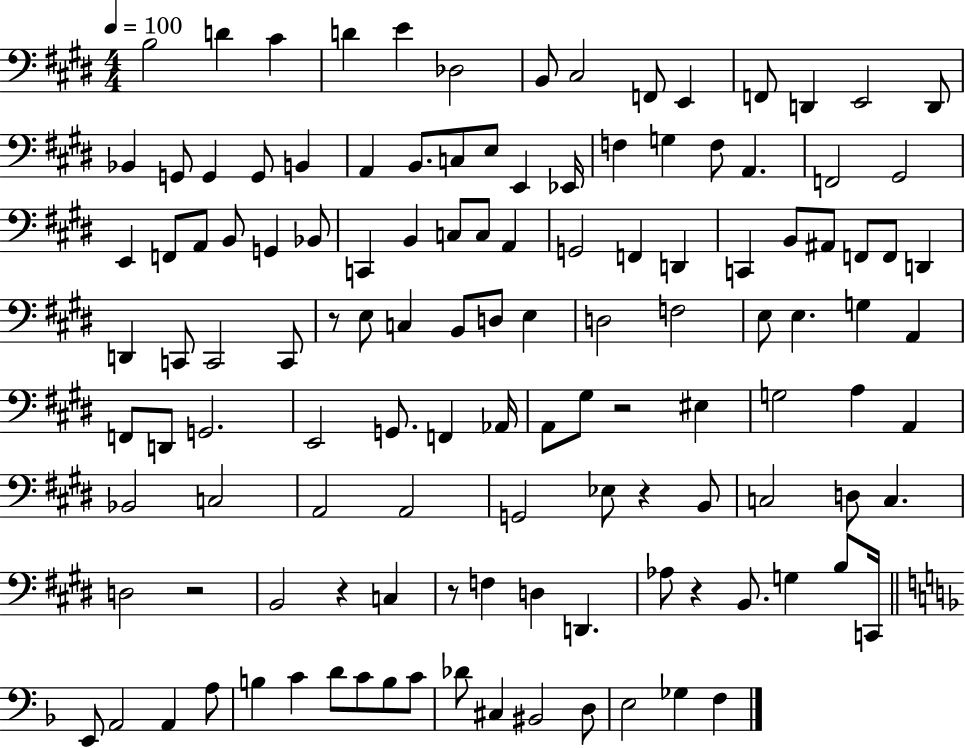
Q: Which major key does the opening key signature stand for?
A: E major